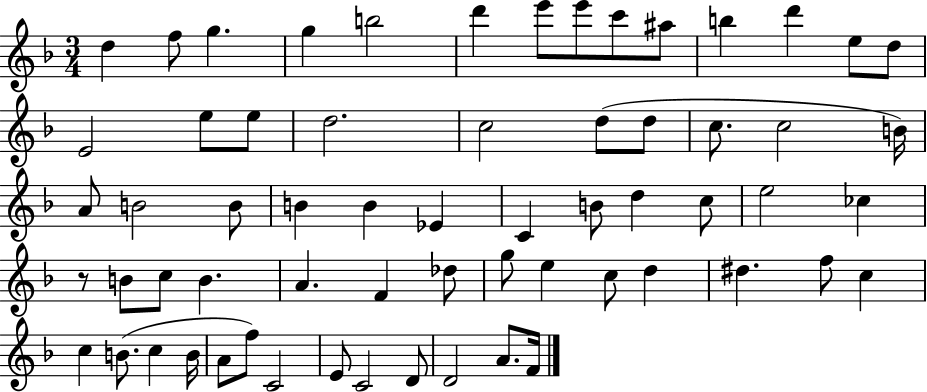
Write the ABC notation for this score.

X:1
T:
M:3/4
L:1/8
K:F
d2 f g3 | g2 =b4 | d'2 e' e' c' ^a | =b2 d'2 e d |
E4 e e | d6 | c4 (d d | c3/2 c4 =B/2) |
A =B4 =B | =B2 =B2 _E2 | C2 =B d2 c | e4 _c2 |
z =B c =B3 | A3 F2 _d | g e2 c d2 | ^d3 f c2 |
c2 (=B3/2 c2 =B/2 | A f) C4 | E C4 D | D4 A3/2 F/2 |]